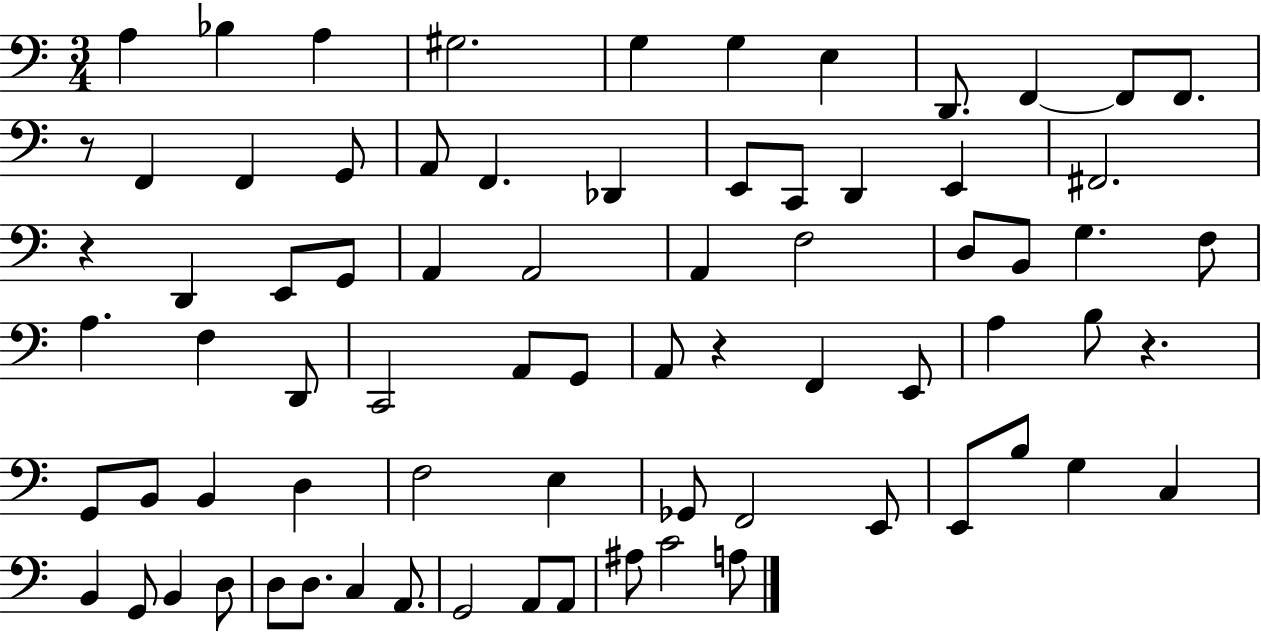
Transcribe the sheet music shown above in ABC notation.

X:1
T:
M:3/4
L:1/8
K:C clef=bass
A,2 _B,2 A,2 | ^G,6 | G,2 G,2 E,2 | D,,3/2 F,,2- F,, F,,3/2 |
z F,,2 F,,2 G,, | A,, F,,3 _D,,2 | E,, C,, D,,2 E,,2 | ^F,,6 |
z2 D,,2 E,, G,, | A,,2 A,,4 | A,,2 F,4 | D, B,, G,3 F, |
A,3 F,2 D,, | C,,4 A,, G,, | A,, z2 F,,2 E,, | A,2 B, z3 |
G,, B,, B,,2 D,2 | F,4 E,2 | _G,, F,,4 E,, | E,, B, G,2 C,2 |
B,,2 G,, B,,2 D, | D, D,3/2 C,2 A,,3/2 | G,,4 A,, A,, | ^A, C4 =A, |]